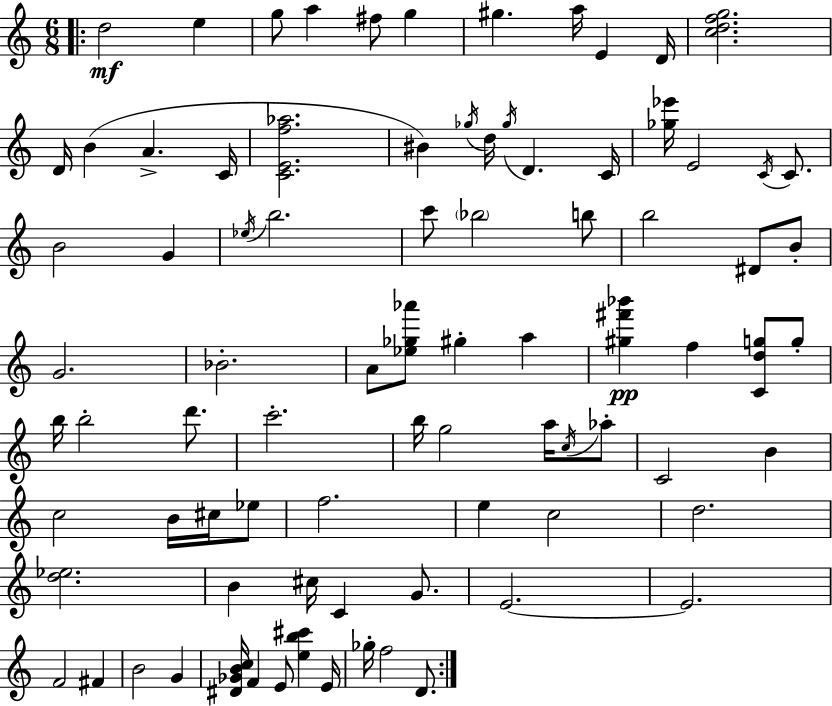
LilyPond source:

{
  \clef treble
  \numericTimeSignature
  \time 6/8
  \key c \major
  \repeat volta 2 { \bar ".|:" d''2\mf e''4 | g''8 a''4 fis''8 g''4 | gis''4. a''16 e'4 d'16 | <c'' d'' f'' g''>2. | \break d'16 b'4( a'4.-> c'16 | <c' e' f'' aes''>2. | bis'4) \acciaccatura { ges''16 } d''16 \acciaccatura { ges''16 } d'4. c'16 | <ges'' ees'''>16 e'2 \acciaccatura { c'16 } c'8. | \break b'2 g'4 | \acciaccatura { ees''16 } b''2. | c'''8 \parenthesize bes''2 b''8 | b''2 dis'8 b'8-. | \break g'2. | bes'2.-. | a'8 <ees'' ges'' aes'''>8 gis''4-. a''4 | <gis'' fis''' bes'''>4\pp f''4 <c' d'' g''>8 g''8-. | \break b''16 b''2-. d'''8. | c'''2.-. | b''16 g''2 a''16 \acciaccatura { c''16 } aes''8-. | c'2 b'4 | \break c''2 b'16 cis''16 ees''8 | f''2. | e''4 c''2 | d''2. | \break <d'' ees''>2. | b'4 cis''16 c'4 g'8. | e'2.~ | e'2. | \break f'2 fis'4 | b'2 g'4 | <dis' ges' b' c''>16 f'4 e'8 <e'' b'' cis'''>4 e'16 | ges''16-. f''2 d'8. | \break }
}